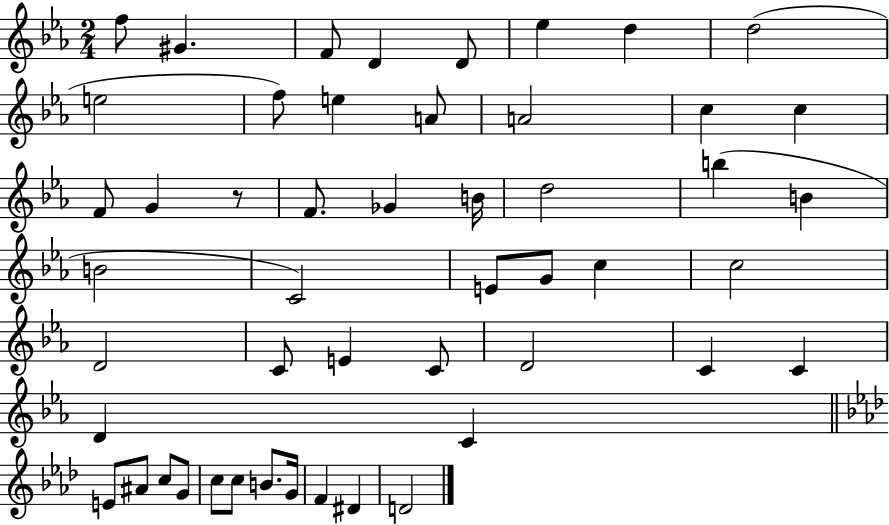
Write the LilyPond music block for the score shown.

{
  \clef treble
  \numericTimeSignature
  \time 2/4
  \key ees \major
  f''8 gis'4. | f'8 d'4 d'8 | ees''4 d''4 | d''2( | \break e''2 | f''8) e''4 a'8 | a'2 | c''4 c''4 | \break f'8 g'4 r8 | f'8. ges'4 b'16 | d''2 | b''4( b'4 | \break b'2 | c'2) | e'8 g'8 c''4 | c''2 | \break d'2 | c'8 e'4 c'8 | d'2 | c'4 c'4 | \break d'4 c'4 | \bar "||" \break \key aes \major e'8 ais'8 c''8 g'8 | c''8 c''8 b'8. g'16 | f'4 dis'4 | d'2 | \break \bar "|."
}